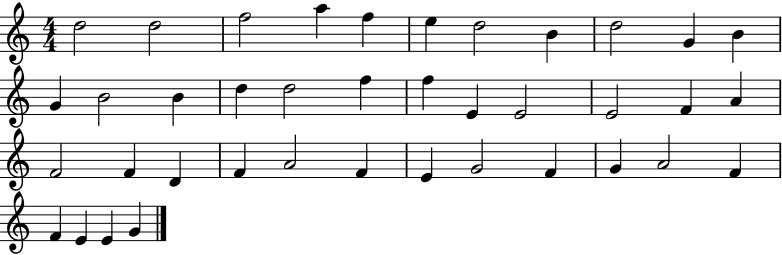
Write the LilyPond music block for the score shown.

{
  \clef treble
  \numericTimeSignature
  \time 4/4
  \key c \major
  d''2 d''2 | f''2 a''4 f''4 | e''4 d''2 b'4 | d''2 g'4 b'4 | \break g'4 b'2 b'4 | d''4 d''2 f''4 | f''4 e'4 e'2 | e'2 f'4 a'4 | \break f'2 f'4 d'4 | f'4 a'2 f'4 | e'4 g'2 f'4 | g'4 a'2 f'4 | \break f'4 e'4 e'4 g'4 | \bar "|."
}